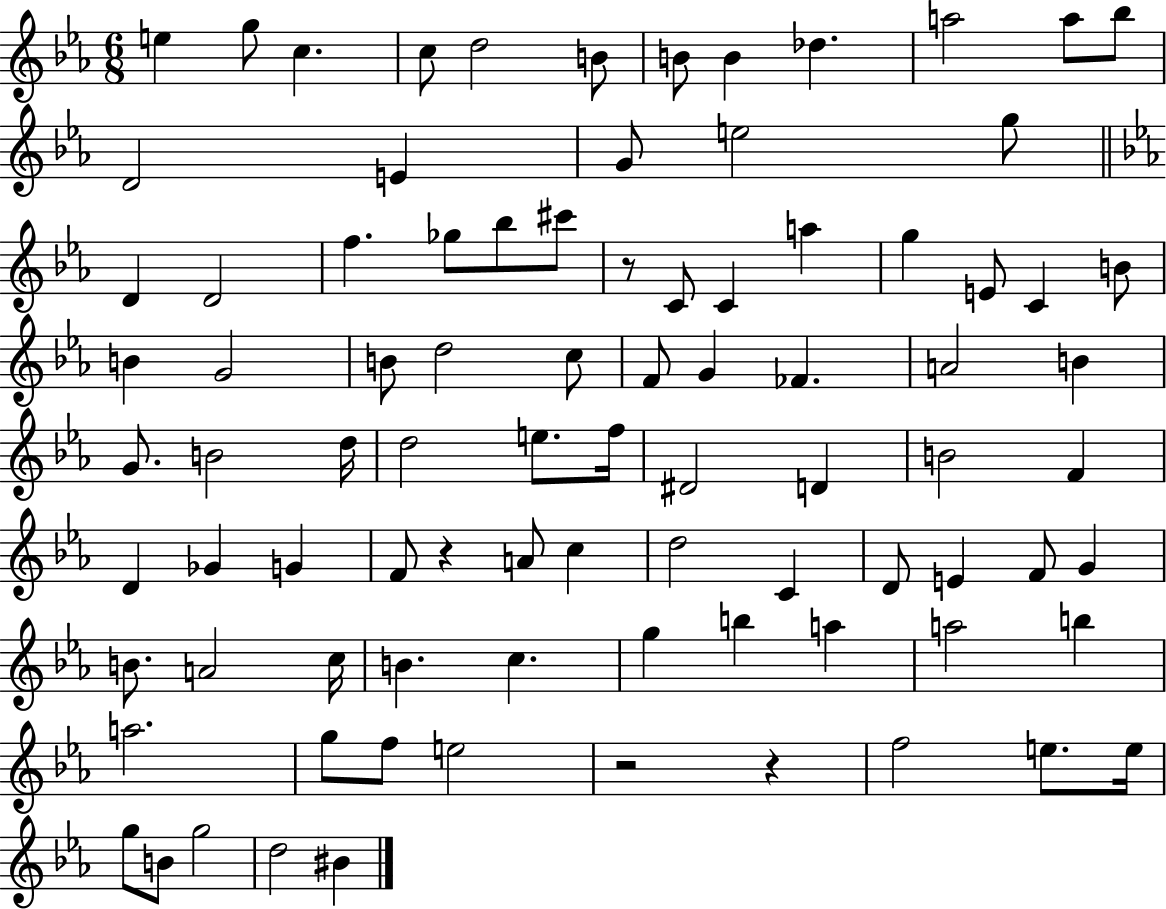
X:1
T:
M:6/8
L:1/8
K:Eb
=e2 g c3 | c d4 =B | =B =B2 _d3 | =a4 =a b |
D4 =E2 | G =e4 g ||
K:Cm
D2 D4 | f3 _g b ^c' | z C C2 =a2 | g2 =E C2 =B |
=B2 G4 | =B d4 c | F G2 _F3 | =A4 =B2 |
G3/2 =B4 d/2 | d4 =e3/2 f/2 | ^D4 =D2 | =B4 F2 |
D2 _G2 =G2 | F z2 =A c2 | d4 C2 | D =E2 F G2 |
=B3/2 =A4 c/2 | =B3 c3 | g2 =b2 =a2 | =a4 =b2 |
=a6 | g f =e4 | z4 z2 | f4 =e3/2 =e/2 |
g =B g4 | d4 ^B2 |]